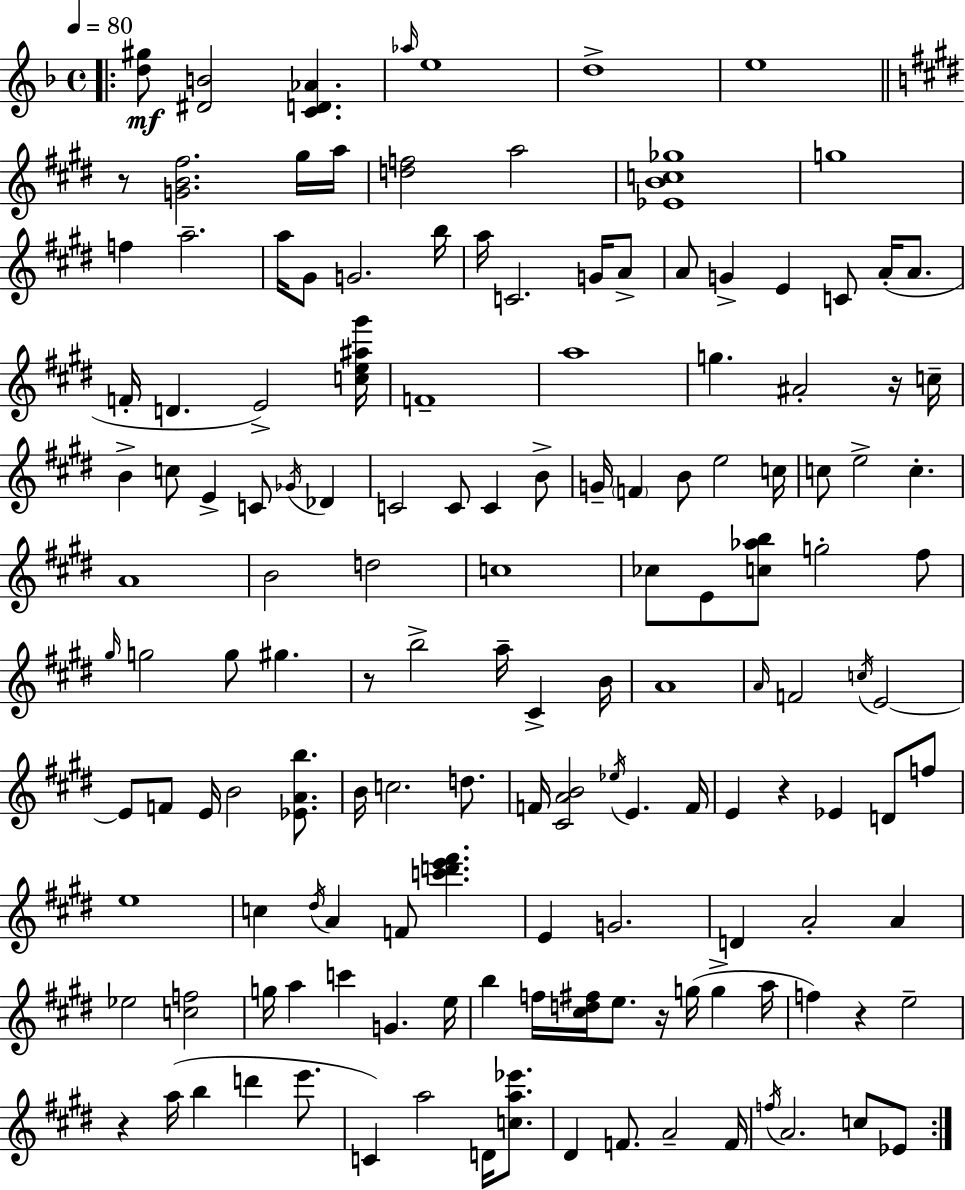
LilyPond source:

{
  \clef treble
  \time 4/4
  \defaultTimeSignature
  \key d \minor
  \tempo 4 = 80
  \repeat volta 2 { \bar ".|:" <d'' gis''>8\mf <dis' b'>2 <c' d' aes'>4. | \grace { aes''16 } e''1 | d''1-> | e''1 | \break \bar "||" \break \key e \major r8 <g' b' fis''>2. gis''16 a''16 | <d'' f''>2 a''2 | <ees' b' c'' ges''>1 | g''1 | \break f''4 a''2.-- | a''16 gis'8 g'2. b''16 | a''16 c'2. g'16 a'8-> | a'8 g'4-> e'4 c'8 a'16-.( a'8. | \break f'16-. d'4. e'2->) <c'' e'' ais'' gis'''>16 | f'1-- | a''1 | g''4. ais'2-. r16 c''16-- | \break b'4-> c''8 e'4-> c'8 \acciaccatura { ges'16 } des'4 | c'2 c'8 c'4 b'8-> | g'16-- \parenthesize f'4 b'8 e''2 c''16 | c''8 e''2-> c''4.-. | \break a'1 | b'2 d''2 | c''1 | ces''8 e'8 <c'' aes'' b''>8 g''2-. fis''8 | \break \grace { gis''16 } g''2 g''8 gis''4. | r8 b''2-> a''16-- cis'4-> b'16 | a'1 | \grace { a'16 } f'2 \acciaccatura { c''16 } e'2~ | \break e'8 f'8 e'16 b'2 <ees' a' b''>8. | b'16 c''2. d''8. | f'16 <cis' a' b'>2 \acciaccatura { ees''16 } e'4. f'16 | e'4 r4 ees'4 d'8 f''8 | \break e''1 | c''4 \acciaccatura { dis''16 } a'4 f'8 <c''' d''' e''' fis'''>4. | e'4 g'2. | d'4 a'2-. a'4 | \break ees''2 <c'' f''>2 | g''16 a''4 c'''4 g'4. e''16 | b''4 f''16 <cis'' d'' fis''>16 e''8. r16 g''16( g''4-> a''16 | f''4) r4 e''2-- | \break r4 a''16( b''4 d'''4 e'''8. | c'4) a''2 d'16 <c'' a'' ees'''>8. | dis'4 f'8. a'2-- f'16 | \acciaccatura { f''16 } a'2. c''8 ees'8 | \break }
}